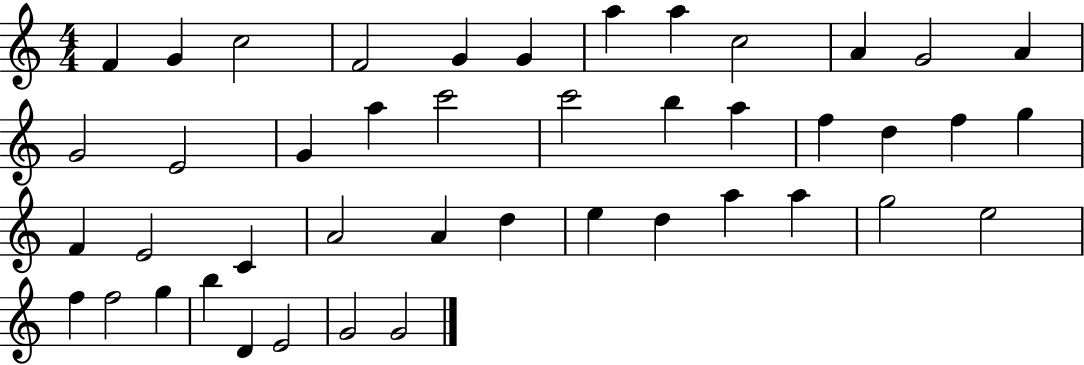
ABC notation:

X:1
T:
M:4/4
L:1/8
K:C
F2 G2 c4 | F4 G2 G2 | a2 a2 c4 | A2 G4 A2 |
G4 E4 | G2 a2 c'4 | c'4 b2 a2 | f2 d2 f2 g2 |
F2 E4 C2 | A4 A2 d2 | e2 d2 a2 a2 | g4 e4 |
f2 f4 g2 | b2 D2 E4 | G4 G4 |]